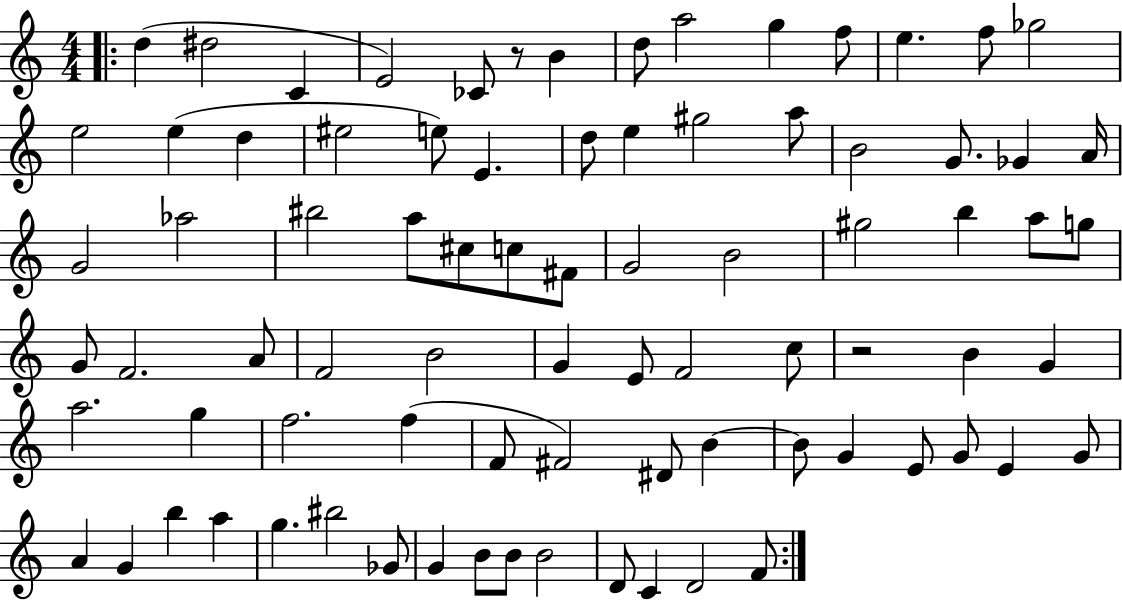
X:1
T:
M:4/4
L:1/8
K:C
|: (d2 ^d4 C2 | E4) _C z B2 | d a4 g2 f | e3 f _g4 |
e4 (e2 d2 | ^e4 =e) =E3 | d e2 ^g4 a | B4 G3/2 _G2 A/2 |
G4 _a4 | ^b4 a ^c =c ^F | G4 B4 | ^g4 b2 a =g |
G F6 A | F4 B4 | G2 E F4 c | z4 B2 G2 |
a6 g2 | f6 (f2 | F ^F4) ^D B2- | B G2 E G E2 G |
A2 G2 b2 a2 | g3 ^b4 _G | G2 B B B4 | D C2 D4 F :|